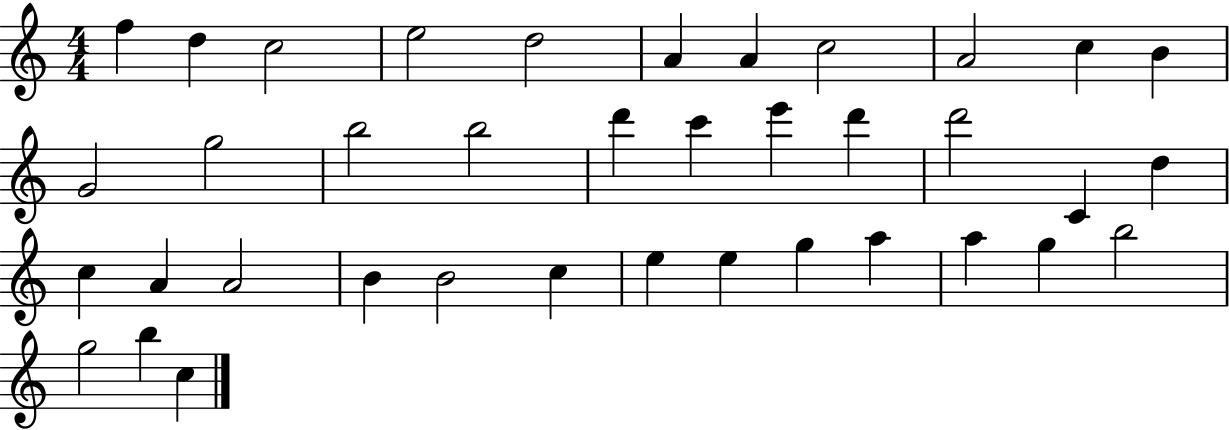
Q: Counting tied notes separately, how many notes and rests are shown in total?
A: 38